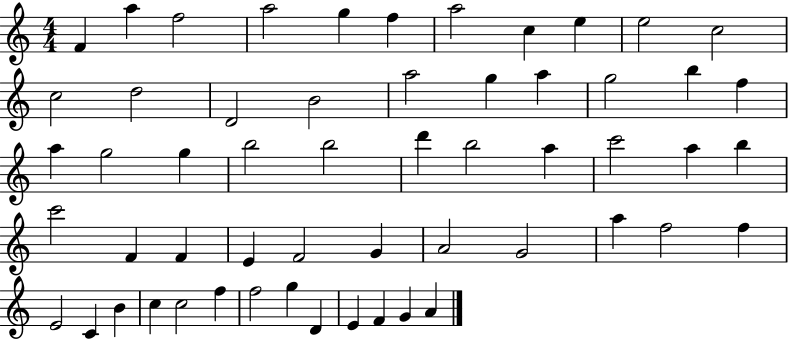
F4/q A5/q F5/h A5/h G5/q F5/q A5/h C5/q E5/q E5/h C5/h C5/h D5/h D4/h B4/h A5/h G5/q A5/q G5/h B5/q F5/q A5/q G5/h G5/q B5/h B5/h D6/q B5/h A5/q C6/h A5/q B5/q C6/h F4/q F4/q E4/q F4/h G4/q A4/h G4/h A5/q F5/h F5/q E4/h C4/q B4/q C5/q C5/h F5/q F5/h G5/q D4/q E4/q F4/q G4/q A4/q